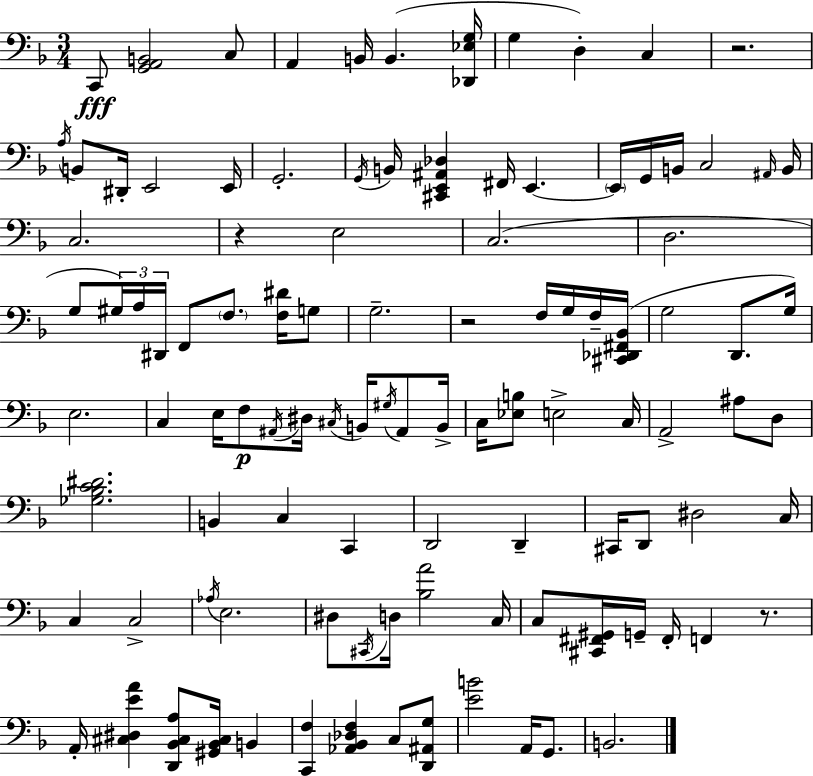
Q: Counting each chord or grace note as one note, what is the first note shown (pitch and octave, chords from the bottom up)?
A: C2